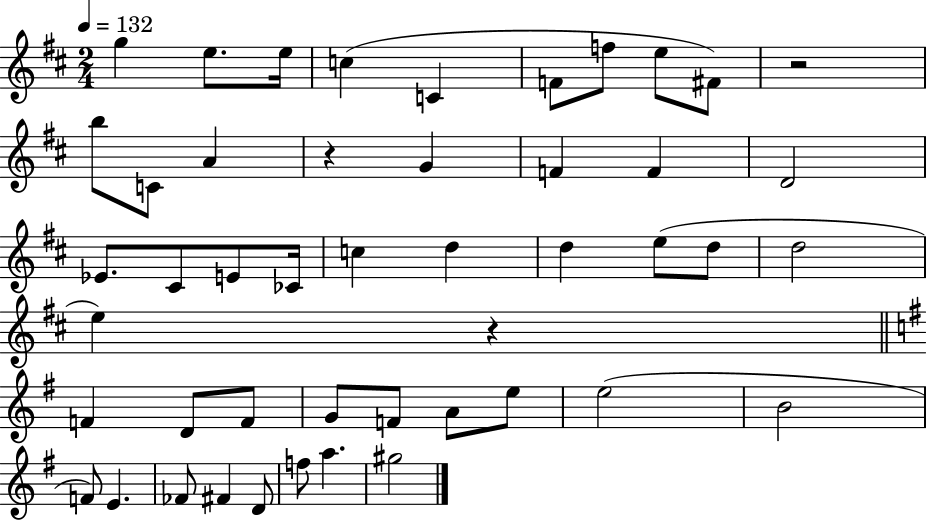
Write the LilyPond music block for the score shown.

{
  \clef treble
  \numericTimeSignature
  \time 2/4
  \key d \major
  \tempo 4 = 132
  g''4 e''8. e''16 | c''4( c'4 | f'8 f''8 e''8 fis'8) | r2 | \break b''8 c'8 a'4 | r4 g'4 | f'4 f'4 | d'2 | \break ees'8. cis'8 e'8 ces'16 | c''4 d''4 | d''4 e''8( d''8 | d''2 | \break e''4) r4 | \bar "||" \break \key e \minor f'4 d'8 f'8 | g'8 f'8 a'8 e''8 | e''2( | b'2 | \break f'8) e'4. | fes'8 fis'4 d'8 | f''8 a''4. | gis''2 | \break \bar "|."
}